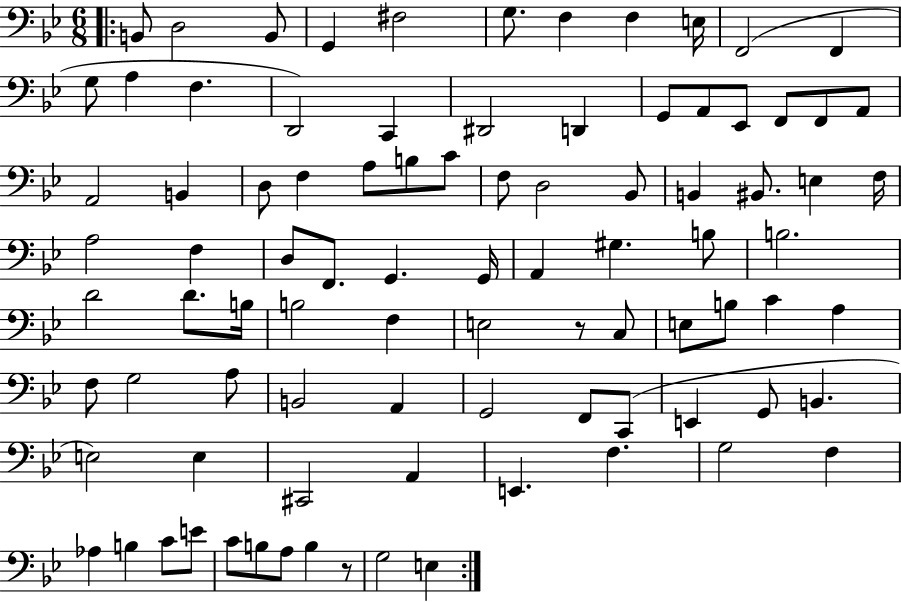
X:1
T:
M:6/8
L:1/8
K:Bb clef=bass
|: =B,, D,4 =B,, | G,,2 ^F,4 | G,3/2 F,2 F,2 =E,/2 | (F,,4 F,,2 |
G, A,2 F,3 | D,,4) C,,2 | ^D,,4 =D,,2 | G,, A,, E,, F,, F,, A,, |
A,,4 =B,,2 | D, F,2 A, =B, C | F, D,4 B,, | =B,,2 ^B,,3/2 =E,2 F,/2 |
A,4 F,2 | D, F,,3/2 G,,3 G,,/2 | A,,2 ^G,3 =B, | =B,6 |
D4 D3/2 =B,/2 | =B,4 F,2 | =E,4 z C, | =E, =B, C2 A,2 |
F, G,4 A, | =B,,4 A,,2 | G,,4 F,, (C,, | =E,,2 G,, =B,,3 |
=E,4) =E,2 | ^C,,4 A,,2 | =E,,3 F,3 | G,4 F,2 |
_A,2 =B,2 C =E | C =B, A, =B,2 z | G,4 =E,2 :|